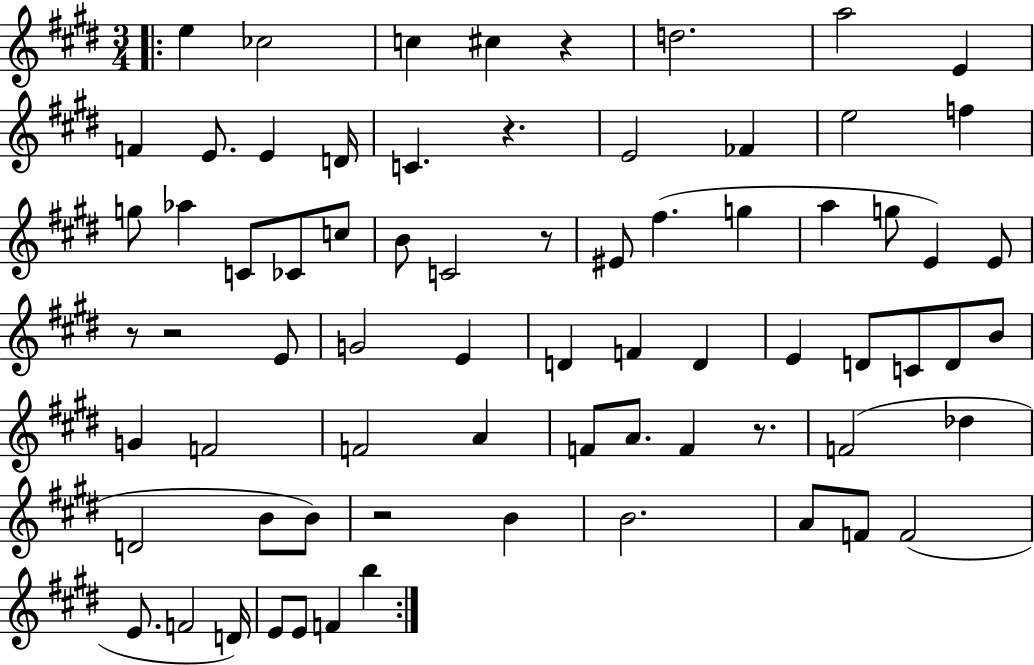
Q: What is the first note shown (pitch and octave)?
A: E5